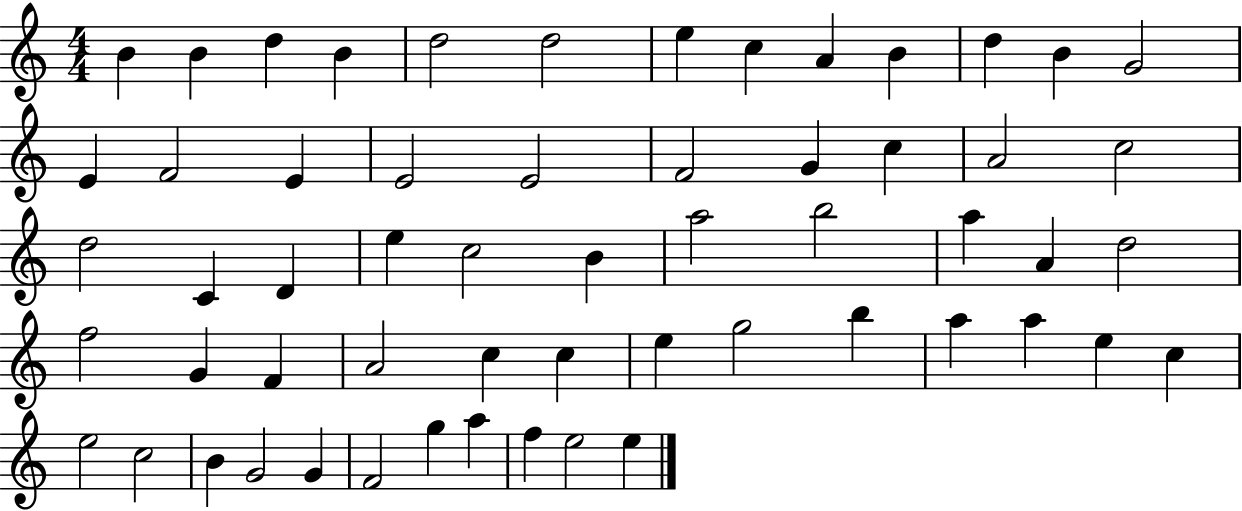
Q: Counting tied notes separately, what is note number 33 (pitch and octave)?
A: A4